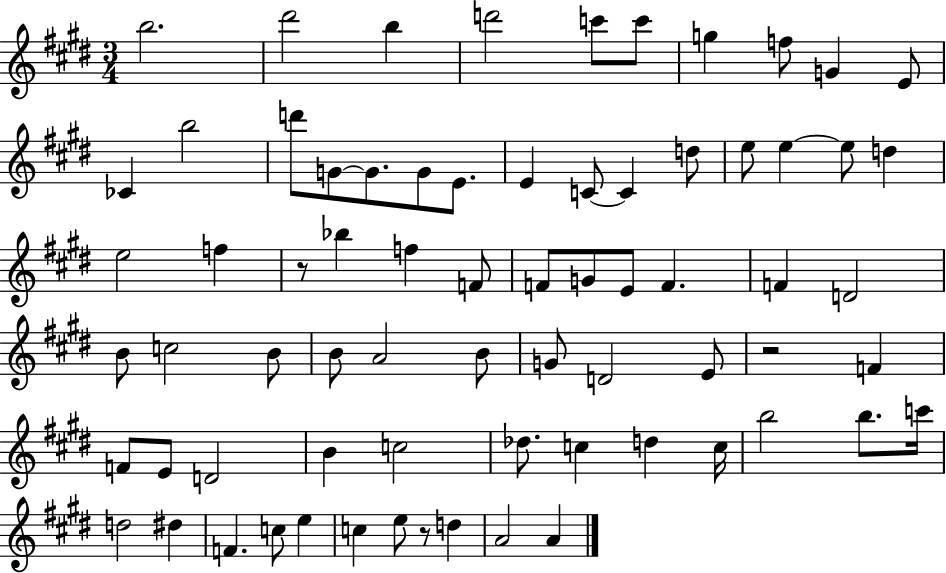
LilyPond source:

{
  \clef treble
  \numericTimeSignature
  \time 3/4
  \key e \major
  b''2. | dis'''2 b''4 | d'''2 c'''8 c'''8 | g''4 f''8 g'4 e'8 | \break ces'4 b''2 | d'''8 g'8~ g'8. g'8 e'8. | e'4 c'8~ c'4 d''8 | e''8 e''4~ e''8 d''4 | \break e''2 f''4 | r8 bes''4 f''4 f'8 | f'8 g'8 e'8 f'4. | f'4 d'2 | \break b'8 c''2 b'8 | b'8 a'2 b'8 | g'8 d'2 e'8 | r2 f'4 | \break f'8 e'8 d'2 | b'4 c''2 | des''8. c''4 d''4 c''16 | b''2 b''8. c'''16 | \break d''2 dis''4 | f'4. c''8 e''4 | c''4 e''8 r8 d''4 | a'2 a'4 | \break \bar "|."
}